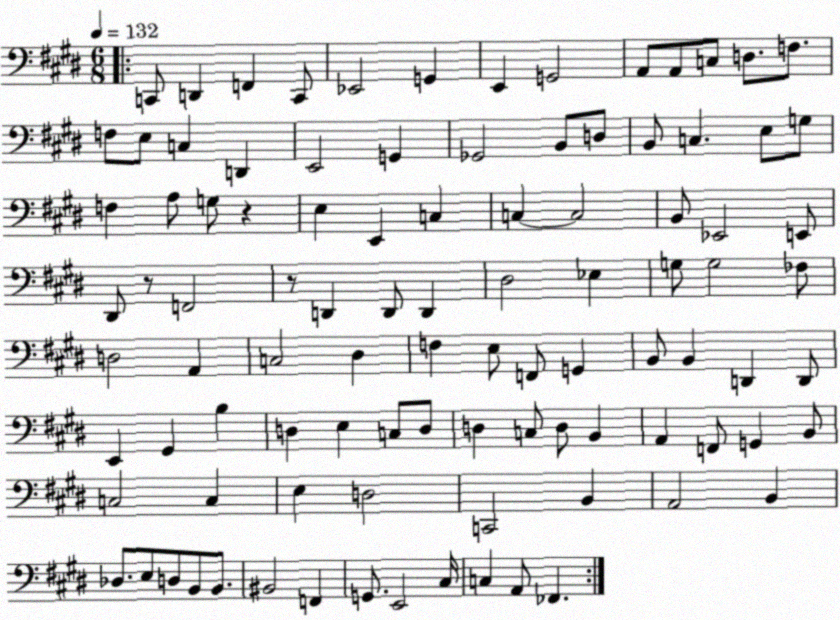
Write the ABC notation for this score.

X:1
T:
M:6/8
L:1/8
Q:1/4=132
K:E clef=bass
|: =C,, =D,,2 =F,,2 =C,, | _E,,4 =G,,2 | E,,2 =G,,4 | A,, A,, =C, =D,3/2 =F,3/2 |
=F, E, =C,2 =D,,2 | E,,4 =G,,2 | _G,,4 B,, =D, | B,, =C,3 E, =G, |
=F,2 A, =G, z2 | E,2 E,,2 =C,2 | =C,2- =C,4 | B,, _E,,4 =E,, |
D,, z =F,,4 | z =D,,2 =D,, =D,,2 | D,4 _E,2 | =G, =G,4 _F, |
=D,4 A,,2 | =C,4 D,2 | =F,2 E, =F,, =G,,2 | B,, B,,2 =D,,2 =D,, |
E,,2 G,,2 B,2 | =D,2 E,2 =C, =D, | =D,2 =C, =D, B,,2 | A,,2 =F,, =G,,2 B,, |
=C,4 =C,2 | E,2 =D,4 | =C,,4 B,,2 | A,,4 B,,2 |
_D,3/2 E, =D, B,, B,,3/2 | ^B,,4 =F,,2 | =G,,3/2 E,,4 C,/2 | =C,2 A,, _F,,3 :|